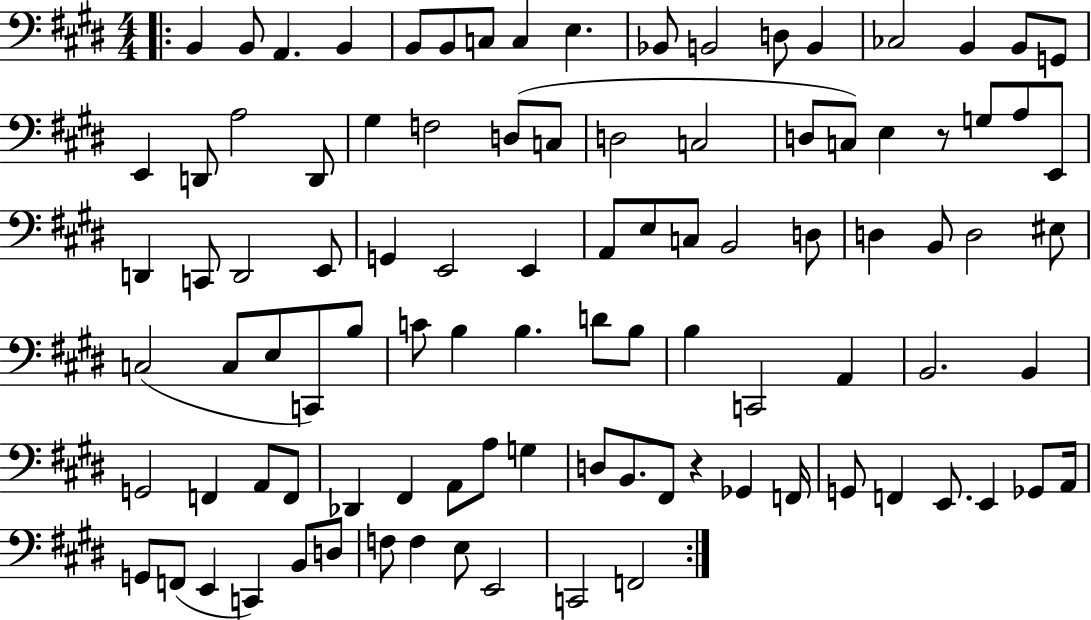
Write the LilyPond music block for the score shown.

{
  \clef bass
  \numericTimeSignature
  \time 4/4
  \key e \major
  \repeat volta 2 { \bar ".|:" b,4 b,8 a,4. b,4 | b,8 b,8 c8 c4 e4. | bes,8 b,2 d8 b,4 | ces2 b,4 b,8 g,8 | \break e,4 d,8 a2 d,8 | gis4 f2 d8( c8 | d2 c2 | d8 c8) e4 r8 g8 a8 e,8 | \break d,4 c,8 d,2 e,8 | g,4 e,2 e,4 | a,8 e8 c8 b,2 d8 | d4 b,8 d2 eis8 | \break c2( c8 e8 c,8) b8 | c'8 b4 b4. d'8 b8 | b4 c,2 a,4 | b,2. b,4 | \break g,2 f,4 a,8 f,8 | des,4 fis,4 a,8 a8 g4 | d8 b,8. fis,8 r4 ges,4 f,16 | g,8 f,4 e,8. e,4 ges,8 a,16 | \break g,8 f,8( e,4 c,4) b,8 d8 | f8 f4 e8 e,2 | c,2 f,2 | }
}